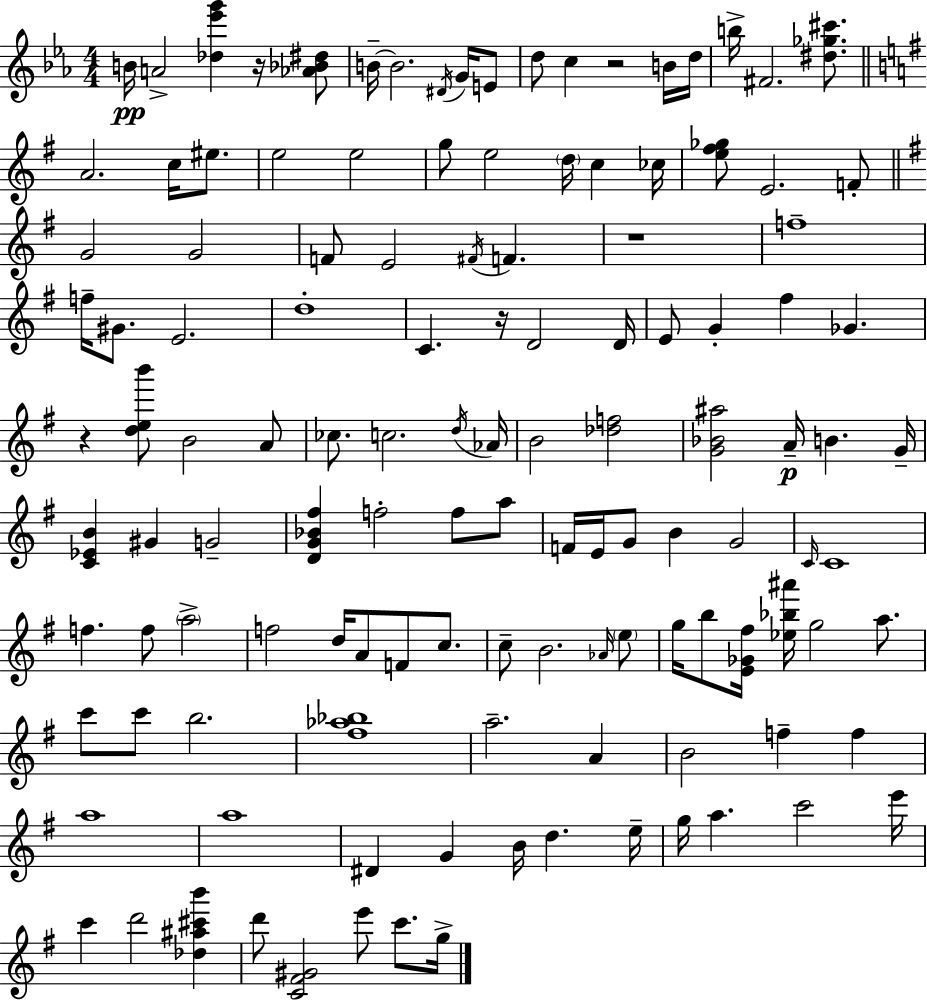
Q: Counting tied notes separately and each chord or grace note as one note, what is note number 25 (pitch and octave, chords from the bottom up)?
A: C5